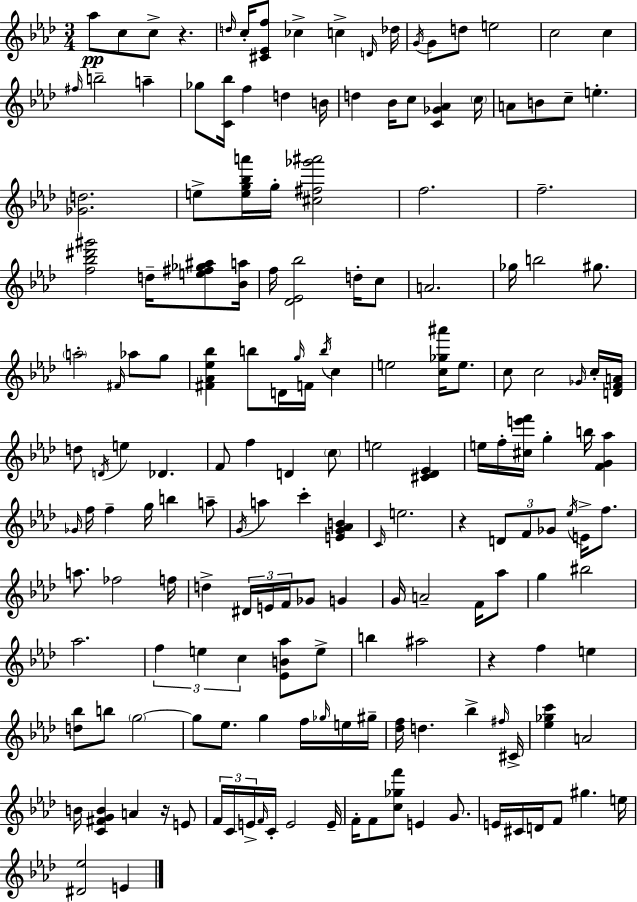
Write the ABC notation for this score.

X:1
T:
M:3/4
L:1/8
K:Ab
!pp!a c !accent!c z3 | {=d/2} .c/2 [^CEf] !accent!_c2 !accent!=c2 {=D/2} _d/2 | {/G/2} G =d =e4 | c4 c2 |
{^f/2} !tenuto!=b4 !tenuto!=a2 | _g [Cb]/2 f2 =d2 =B/2 | =d2 B/2 c [C_GA]2 c/2 | =A =B !tenuto!c .=e3 |
[_G=d]6 | !accent!=e [=egb=a']/2 .g/2 [^c^f_g'^a']4 | f6 | !tenuto!f6 |
[fb^d'^g']4 !tenuto!=d/2 [=e^f_g^a] [B=a]/2 | f/2 [DEb]4 .=d/2 c | =A6 | _g/2 =b4 ^g3/2 |
.=a4 {^F/2} _a g | [^FAeb]2 =b =D/2 {g/2} =F/2 {/=b/2} c2 | =e4 [c_g^a']/2 =e3/2 | c c4 {_G/2} .c/2 [=DF=A]/2 |
=d {/=D/2} =e2 _D3 | F f2 =D2 c | =e4 [^CD_E]2 | =e/2 .f/2 [^c=e'f']/2 .g2 =b/2 [FGa]2 |
{_G/2} f/2 !tenuto!f2 =g/2 =b2 !tenuto!=a | {/G/2} =a2 .c'2 [=EG_A=B]2 | {C/2} =e6 | z2 (3=D F _G {/e/2} !accent!=E/2 f3/2 |
=a3/2 _f4 =f/2 | !accent!=d2 (3^D/2 =E/2 F/2 _G =G2 | G/2 !tenuto!=A4 F/2 _a | g2 ^b4 |
a6 | (3f2 =e2 c2 [_E=Ba] !accent!=e | =b2 ^a4 | z2 f2 =e2 |
[=db] =b g4- | g e3/2 g2 f/2 {_g/2} =e/2 !tenuto!^g/2 | [df]/2 =d3 !accent!b2 {^f/2} !accent!^C/2 | [e_gc']2 =A4 |
=B/2 [C^FG=B]2 =A2 z/2 =E | (3F/2 C/2 !accent!=E/2 {F/2} .C/2 =E4 !tenuto!=E/2 | .F/2 F [c_gf'] =E2 =G3/2 | =E/2 ^C/2 =D/2 F ^g3 =e/2 |
[^De]4 =E2 |]